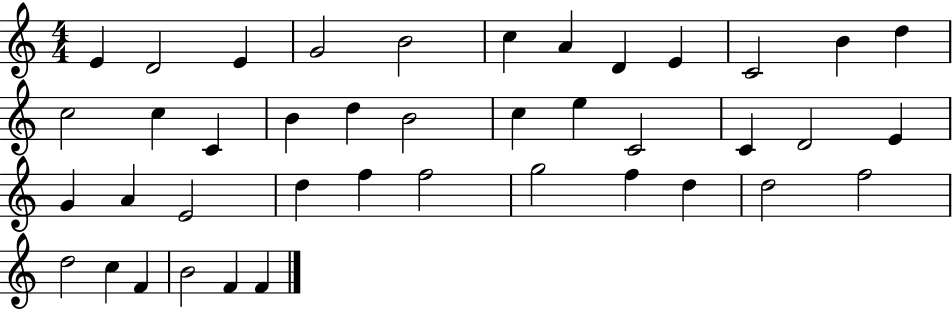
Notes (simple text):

E4/q D4/h E4/q G4/h B4/h C5/q A4/q D4/q E4/q C4/h B4/q D5/q C5/h C5/q C4/q B4/q D5/q B4/h C5/q E5/q C4/h C4/q D4/h E4/q G4/q A4/q E4/h D5/q F5/q F5/h G5/h F5/q D5/q D5/h F5/h D5/h C5/q F4/q B4/h F4/q F4/q